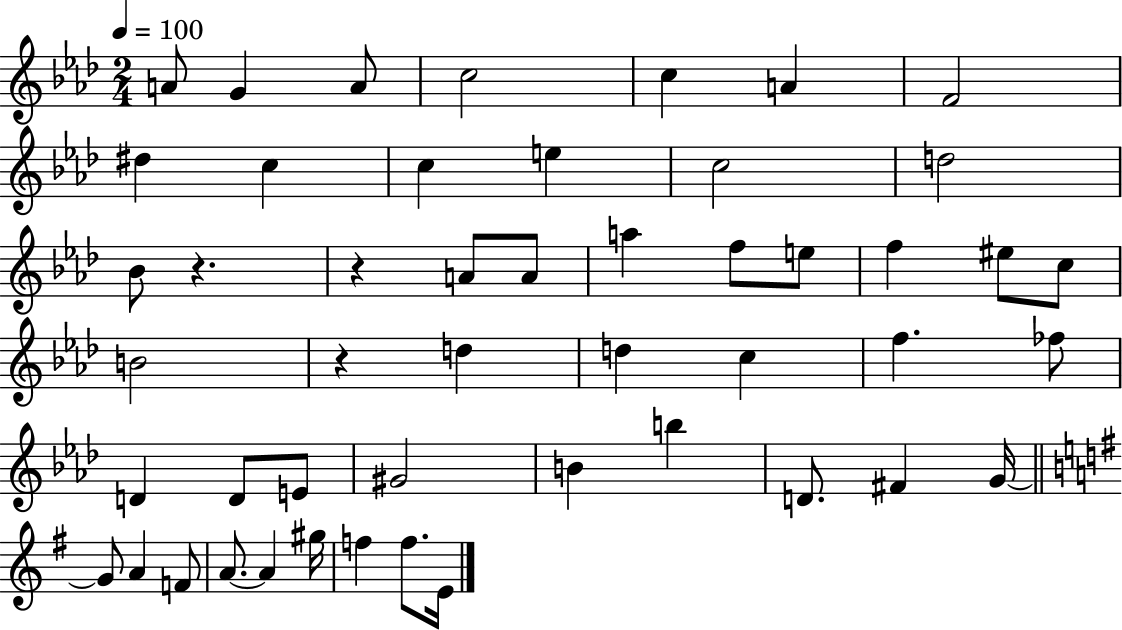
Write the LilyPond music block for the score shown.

{
  \clef treble
  \numericTimeSignature
  \time 2/4
  \key aes \major
  \tempo 4 = 100
  a'8 g'4 a'8 | c''2 | c''4 a'4 | f'2 | \break dis''4 c''4 | c''4 e''4 | c''2 | d''2 | \break bes'8 r4. | r4 a'8 a'8 | a''4 f''8 e''8 | f''4 eis''8 c''8 | \break b'2 | r4 d''4 | d''4 c''4 | f''4. fes''8 | \break d'4 d'8 e'8 | gis'2 | b'4 b''4 | d'8. fis'4 g'16~ | \break \bar "||" \break \key g \major g'8 a'4 f'8 | a'8.~ a'4 gis''16 | f''4 f''8. e'16 | \bar "|."
}